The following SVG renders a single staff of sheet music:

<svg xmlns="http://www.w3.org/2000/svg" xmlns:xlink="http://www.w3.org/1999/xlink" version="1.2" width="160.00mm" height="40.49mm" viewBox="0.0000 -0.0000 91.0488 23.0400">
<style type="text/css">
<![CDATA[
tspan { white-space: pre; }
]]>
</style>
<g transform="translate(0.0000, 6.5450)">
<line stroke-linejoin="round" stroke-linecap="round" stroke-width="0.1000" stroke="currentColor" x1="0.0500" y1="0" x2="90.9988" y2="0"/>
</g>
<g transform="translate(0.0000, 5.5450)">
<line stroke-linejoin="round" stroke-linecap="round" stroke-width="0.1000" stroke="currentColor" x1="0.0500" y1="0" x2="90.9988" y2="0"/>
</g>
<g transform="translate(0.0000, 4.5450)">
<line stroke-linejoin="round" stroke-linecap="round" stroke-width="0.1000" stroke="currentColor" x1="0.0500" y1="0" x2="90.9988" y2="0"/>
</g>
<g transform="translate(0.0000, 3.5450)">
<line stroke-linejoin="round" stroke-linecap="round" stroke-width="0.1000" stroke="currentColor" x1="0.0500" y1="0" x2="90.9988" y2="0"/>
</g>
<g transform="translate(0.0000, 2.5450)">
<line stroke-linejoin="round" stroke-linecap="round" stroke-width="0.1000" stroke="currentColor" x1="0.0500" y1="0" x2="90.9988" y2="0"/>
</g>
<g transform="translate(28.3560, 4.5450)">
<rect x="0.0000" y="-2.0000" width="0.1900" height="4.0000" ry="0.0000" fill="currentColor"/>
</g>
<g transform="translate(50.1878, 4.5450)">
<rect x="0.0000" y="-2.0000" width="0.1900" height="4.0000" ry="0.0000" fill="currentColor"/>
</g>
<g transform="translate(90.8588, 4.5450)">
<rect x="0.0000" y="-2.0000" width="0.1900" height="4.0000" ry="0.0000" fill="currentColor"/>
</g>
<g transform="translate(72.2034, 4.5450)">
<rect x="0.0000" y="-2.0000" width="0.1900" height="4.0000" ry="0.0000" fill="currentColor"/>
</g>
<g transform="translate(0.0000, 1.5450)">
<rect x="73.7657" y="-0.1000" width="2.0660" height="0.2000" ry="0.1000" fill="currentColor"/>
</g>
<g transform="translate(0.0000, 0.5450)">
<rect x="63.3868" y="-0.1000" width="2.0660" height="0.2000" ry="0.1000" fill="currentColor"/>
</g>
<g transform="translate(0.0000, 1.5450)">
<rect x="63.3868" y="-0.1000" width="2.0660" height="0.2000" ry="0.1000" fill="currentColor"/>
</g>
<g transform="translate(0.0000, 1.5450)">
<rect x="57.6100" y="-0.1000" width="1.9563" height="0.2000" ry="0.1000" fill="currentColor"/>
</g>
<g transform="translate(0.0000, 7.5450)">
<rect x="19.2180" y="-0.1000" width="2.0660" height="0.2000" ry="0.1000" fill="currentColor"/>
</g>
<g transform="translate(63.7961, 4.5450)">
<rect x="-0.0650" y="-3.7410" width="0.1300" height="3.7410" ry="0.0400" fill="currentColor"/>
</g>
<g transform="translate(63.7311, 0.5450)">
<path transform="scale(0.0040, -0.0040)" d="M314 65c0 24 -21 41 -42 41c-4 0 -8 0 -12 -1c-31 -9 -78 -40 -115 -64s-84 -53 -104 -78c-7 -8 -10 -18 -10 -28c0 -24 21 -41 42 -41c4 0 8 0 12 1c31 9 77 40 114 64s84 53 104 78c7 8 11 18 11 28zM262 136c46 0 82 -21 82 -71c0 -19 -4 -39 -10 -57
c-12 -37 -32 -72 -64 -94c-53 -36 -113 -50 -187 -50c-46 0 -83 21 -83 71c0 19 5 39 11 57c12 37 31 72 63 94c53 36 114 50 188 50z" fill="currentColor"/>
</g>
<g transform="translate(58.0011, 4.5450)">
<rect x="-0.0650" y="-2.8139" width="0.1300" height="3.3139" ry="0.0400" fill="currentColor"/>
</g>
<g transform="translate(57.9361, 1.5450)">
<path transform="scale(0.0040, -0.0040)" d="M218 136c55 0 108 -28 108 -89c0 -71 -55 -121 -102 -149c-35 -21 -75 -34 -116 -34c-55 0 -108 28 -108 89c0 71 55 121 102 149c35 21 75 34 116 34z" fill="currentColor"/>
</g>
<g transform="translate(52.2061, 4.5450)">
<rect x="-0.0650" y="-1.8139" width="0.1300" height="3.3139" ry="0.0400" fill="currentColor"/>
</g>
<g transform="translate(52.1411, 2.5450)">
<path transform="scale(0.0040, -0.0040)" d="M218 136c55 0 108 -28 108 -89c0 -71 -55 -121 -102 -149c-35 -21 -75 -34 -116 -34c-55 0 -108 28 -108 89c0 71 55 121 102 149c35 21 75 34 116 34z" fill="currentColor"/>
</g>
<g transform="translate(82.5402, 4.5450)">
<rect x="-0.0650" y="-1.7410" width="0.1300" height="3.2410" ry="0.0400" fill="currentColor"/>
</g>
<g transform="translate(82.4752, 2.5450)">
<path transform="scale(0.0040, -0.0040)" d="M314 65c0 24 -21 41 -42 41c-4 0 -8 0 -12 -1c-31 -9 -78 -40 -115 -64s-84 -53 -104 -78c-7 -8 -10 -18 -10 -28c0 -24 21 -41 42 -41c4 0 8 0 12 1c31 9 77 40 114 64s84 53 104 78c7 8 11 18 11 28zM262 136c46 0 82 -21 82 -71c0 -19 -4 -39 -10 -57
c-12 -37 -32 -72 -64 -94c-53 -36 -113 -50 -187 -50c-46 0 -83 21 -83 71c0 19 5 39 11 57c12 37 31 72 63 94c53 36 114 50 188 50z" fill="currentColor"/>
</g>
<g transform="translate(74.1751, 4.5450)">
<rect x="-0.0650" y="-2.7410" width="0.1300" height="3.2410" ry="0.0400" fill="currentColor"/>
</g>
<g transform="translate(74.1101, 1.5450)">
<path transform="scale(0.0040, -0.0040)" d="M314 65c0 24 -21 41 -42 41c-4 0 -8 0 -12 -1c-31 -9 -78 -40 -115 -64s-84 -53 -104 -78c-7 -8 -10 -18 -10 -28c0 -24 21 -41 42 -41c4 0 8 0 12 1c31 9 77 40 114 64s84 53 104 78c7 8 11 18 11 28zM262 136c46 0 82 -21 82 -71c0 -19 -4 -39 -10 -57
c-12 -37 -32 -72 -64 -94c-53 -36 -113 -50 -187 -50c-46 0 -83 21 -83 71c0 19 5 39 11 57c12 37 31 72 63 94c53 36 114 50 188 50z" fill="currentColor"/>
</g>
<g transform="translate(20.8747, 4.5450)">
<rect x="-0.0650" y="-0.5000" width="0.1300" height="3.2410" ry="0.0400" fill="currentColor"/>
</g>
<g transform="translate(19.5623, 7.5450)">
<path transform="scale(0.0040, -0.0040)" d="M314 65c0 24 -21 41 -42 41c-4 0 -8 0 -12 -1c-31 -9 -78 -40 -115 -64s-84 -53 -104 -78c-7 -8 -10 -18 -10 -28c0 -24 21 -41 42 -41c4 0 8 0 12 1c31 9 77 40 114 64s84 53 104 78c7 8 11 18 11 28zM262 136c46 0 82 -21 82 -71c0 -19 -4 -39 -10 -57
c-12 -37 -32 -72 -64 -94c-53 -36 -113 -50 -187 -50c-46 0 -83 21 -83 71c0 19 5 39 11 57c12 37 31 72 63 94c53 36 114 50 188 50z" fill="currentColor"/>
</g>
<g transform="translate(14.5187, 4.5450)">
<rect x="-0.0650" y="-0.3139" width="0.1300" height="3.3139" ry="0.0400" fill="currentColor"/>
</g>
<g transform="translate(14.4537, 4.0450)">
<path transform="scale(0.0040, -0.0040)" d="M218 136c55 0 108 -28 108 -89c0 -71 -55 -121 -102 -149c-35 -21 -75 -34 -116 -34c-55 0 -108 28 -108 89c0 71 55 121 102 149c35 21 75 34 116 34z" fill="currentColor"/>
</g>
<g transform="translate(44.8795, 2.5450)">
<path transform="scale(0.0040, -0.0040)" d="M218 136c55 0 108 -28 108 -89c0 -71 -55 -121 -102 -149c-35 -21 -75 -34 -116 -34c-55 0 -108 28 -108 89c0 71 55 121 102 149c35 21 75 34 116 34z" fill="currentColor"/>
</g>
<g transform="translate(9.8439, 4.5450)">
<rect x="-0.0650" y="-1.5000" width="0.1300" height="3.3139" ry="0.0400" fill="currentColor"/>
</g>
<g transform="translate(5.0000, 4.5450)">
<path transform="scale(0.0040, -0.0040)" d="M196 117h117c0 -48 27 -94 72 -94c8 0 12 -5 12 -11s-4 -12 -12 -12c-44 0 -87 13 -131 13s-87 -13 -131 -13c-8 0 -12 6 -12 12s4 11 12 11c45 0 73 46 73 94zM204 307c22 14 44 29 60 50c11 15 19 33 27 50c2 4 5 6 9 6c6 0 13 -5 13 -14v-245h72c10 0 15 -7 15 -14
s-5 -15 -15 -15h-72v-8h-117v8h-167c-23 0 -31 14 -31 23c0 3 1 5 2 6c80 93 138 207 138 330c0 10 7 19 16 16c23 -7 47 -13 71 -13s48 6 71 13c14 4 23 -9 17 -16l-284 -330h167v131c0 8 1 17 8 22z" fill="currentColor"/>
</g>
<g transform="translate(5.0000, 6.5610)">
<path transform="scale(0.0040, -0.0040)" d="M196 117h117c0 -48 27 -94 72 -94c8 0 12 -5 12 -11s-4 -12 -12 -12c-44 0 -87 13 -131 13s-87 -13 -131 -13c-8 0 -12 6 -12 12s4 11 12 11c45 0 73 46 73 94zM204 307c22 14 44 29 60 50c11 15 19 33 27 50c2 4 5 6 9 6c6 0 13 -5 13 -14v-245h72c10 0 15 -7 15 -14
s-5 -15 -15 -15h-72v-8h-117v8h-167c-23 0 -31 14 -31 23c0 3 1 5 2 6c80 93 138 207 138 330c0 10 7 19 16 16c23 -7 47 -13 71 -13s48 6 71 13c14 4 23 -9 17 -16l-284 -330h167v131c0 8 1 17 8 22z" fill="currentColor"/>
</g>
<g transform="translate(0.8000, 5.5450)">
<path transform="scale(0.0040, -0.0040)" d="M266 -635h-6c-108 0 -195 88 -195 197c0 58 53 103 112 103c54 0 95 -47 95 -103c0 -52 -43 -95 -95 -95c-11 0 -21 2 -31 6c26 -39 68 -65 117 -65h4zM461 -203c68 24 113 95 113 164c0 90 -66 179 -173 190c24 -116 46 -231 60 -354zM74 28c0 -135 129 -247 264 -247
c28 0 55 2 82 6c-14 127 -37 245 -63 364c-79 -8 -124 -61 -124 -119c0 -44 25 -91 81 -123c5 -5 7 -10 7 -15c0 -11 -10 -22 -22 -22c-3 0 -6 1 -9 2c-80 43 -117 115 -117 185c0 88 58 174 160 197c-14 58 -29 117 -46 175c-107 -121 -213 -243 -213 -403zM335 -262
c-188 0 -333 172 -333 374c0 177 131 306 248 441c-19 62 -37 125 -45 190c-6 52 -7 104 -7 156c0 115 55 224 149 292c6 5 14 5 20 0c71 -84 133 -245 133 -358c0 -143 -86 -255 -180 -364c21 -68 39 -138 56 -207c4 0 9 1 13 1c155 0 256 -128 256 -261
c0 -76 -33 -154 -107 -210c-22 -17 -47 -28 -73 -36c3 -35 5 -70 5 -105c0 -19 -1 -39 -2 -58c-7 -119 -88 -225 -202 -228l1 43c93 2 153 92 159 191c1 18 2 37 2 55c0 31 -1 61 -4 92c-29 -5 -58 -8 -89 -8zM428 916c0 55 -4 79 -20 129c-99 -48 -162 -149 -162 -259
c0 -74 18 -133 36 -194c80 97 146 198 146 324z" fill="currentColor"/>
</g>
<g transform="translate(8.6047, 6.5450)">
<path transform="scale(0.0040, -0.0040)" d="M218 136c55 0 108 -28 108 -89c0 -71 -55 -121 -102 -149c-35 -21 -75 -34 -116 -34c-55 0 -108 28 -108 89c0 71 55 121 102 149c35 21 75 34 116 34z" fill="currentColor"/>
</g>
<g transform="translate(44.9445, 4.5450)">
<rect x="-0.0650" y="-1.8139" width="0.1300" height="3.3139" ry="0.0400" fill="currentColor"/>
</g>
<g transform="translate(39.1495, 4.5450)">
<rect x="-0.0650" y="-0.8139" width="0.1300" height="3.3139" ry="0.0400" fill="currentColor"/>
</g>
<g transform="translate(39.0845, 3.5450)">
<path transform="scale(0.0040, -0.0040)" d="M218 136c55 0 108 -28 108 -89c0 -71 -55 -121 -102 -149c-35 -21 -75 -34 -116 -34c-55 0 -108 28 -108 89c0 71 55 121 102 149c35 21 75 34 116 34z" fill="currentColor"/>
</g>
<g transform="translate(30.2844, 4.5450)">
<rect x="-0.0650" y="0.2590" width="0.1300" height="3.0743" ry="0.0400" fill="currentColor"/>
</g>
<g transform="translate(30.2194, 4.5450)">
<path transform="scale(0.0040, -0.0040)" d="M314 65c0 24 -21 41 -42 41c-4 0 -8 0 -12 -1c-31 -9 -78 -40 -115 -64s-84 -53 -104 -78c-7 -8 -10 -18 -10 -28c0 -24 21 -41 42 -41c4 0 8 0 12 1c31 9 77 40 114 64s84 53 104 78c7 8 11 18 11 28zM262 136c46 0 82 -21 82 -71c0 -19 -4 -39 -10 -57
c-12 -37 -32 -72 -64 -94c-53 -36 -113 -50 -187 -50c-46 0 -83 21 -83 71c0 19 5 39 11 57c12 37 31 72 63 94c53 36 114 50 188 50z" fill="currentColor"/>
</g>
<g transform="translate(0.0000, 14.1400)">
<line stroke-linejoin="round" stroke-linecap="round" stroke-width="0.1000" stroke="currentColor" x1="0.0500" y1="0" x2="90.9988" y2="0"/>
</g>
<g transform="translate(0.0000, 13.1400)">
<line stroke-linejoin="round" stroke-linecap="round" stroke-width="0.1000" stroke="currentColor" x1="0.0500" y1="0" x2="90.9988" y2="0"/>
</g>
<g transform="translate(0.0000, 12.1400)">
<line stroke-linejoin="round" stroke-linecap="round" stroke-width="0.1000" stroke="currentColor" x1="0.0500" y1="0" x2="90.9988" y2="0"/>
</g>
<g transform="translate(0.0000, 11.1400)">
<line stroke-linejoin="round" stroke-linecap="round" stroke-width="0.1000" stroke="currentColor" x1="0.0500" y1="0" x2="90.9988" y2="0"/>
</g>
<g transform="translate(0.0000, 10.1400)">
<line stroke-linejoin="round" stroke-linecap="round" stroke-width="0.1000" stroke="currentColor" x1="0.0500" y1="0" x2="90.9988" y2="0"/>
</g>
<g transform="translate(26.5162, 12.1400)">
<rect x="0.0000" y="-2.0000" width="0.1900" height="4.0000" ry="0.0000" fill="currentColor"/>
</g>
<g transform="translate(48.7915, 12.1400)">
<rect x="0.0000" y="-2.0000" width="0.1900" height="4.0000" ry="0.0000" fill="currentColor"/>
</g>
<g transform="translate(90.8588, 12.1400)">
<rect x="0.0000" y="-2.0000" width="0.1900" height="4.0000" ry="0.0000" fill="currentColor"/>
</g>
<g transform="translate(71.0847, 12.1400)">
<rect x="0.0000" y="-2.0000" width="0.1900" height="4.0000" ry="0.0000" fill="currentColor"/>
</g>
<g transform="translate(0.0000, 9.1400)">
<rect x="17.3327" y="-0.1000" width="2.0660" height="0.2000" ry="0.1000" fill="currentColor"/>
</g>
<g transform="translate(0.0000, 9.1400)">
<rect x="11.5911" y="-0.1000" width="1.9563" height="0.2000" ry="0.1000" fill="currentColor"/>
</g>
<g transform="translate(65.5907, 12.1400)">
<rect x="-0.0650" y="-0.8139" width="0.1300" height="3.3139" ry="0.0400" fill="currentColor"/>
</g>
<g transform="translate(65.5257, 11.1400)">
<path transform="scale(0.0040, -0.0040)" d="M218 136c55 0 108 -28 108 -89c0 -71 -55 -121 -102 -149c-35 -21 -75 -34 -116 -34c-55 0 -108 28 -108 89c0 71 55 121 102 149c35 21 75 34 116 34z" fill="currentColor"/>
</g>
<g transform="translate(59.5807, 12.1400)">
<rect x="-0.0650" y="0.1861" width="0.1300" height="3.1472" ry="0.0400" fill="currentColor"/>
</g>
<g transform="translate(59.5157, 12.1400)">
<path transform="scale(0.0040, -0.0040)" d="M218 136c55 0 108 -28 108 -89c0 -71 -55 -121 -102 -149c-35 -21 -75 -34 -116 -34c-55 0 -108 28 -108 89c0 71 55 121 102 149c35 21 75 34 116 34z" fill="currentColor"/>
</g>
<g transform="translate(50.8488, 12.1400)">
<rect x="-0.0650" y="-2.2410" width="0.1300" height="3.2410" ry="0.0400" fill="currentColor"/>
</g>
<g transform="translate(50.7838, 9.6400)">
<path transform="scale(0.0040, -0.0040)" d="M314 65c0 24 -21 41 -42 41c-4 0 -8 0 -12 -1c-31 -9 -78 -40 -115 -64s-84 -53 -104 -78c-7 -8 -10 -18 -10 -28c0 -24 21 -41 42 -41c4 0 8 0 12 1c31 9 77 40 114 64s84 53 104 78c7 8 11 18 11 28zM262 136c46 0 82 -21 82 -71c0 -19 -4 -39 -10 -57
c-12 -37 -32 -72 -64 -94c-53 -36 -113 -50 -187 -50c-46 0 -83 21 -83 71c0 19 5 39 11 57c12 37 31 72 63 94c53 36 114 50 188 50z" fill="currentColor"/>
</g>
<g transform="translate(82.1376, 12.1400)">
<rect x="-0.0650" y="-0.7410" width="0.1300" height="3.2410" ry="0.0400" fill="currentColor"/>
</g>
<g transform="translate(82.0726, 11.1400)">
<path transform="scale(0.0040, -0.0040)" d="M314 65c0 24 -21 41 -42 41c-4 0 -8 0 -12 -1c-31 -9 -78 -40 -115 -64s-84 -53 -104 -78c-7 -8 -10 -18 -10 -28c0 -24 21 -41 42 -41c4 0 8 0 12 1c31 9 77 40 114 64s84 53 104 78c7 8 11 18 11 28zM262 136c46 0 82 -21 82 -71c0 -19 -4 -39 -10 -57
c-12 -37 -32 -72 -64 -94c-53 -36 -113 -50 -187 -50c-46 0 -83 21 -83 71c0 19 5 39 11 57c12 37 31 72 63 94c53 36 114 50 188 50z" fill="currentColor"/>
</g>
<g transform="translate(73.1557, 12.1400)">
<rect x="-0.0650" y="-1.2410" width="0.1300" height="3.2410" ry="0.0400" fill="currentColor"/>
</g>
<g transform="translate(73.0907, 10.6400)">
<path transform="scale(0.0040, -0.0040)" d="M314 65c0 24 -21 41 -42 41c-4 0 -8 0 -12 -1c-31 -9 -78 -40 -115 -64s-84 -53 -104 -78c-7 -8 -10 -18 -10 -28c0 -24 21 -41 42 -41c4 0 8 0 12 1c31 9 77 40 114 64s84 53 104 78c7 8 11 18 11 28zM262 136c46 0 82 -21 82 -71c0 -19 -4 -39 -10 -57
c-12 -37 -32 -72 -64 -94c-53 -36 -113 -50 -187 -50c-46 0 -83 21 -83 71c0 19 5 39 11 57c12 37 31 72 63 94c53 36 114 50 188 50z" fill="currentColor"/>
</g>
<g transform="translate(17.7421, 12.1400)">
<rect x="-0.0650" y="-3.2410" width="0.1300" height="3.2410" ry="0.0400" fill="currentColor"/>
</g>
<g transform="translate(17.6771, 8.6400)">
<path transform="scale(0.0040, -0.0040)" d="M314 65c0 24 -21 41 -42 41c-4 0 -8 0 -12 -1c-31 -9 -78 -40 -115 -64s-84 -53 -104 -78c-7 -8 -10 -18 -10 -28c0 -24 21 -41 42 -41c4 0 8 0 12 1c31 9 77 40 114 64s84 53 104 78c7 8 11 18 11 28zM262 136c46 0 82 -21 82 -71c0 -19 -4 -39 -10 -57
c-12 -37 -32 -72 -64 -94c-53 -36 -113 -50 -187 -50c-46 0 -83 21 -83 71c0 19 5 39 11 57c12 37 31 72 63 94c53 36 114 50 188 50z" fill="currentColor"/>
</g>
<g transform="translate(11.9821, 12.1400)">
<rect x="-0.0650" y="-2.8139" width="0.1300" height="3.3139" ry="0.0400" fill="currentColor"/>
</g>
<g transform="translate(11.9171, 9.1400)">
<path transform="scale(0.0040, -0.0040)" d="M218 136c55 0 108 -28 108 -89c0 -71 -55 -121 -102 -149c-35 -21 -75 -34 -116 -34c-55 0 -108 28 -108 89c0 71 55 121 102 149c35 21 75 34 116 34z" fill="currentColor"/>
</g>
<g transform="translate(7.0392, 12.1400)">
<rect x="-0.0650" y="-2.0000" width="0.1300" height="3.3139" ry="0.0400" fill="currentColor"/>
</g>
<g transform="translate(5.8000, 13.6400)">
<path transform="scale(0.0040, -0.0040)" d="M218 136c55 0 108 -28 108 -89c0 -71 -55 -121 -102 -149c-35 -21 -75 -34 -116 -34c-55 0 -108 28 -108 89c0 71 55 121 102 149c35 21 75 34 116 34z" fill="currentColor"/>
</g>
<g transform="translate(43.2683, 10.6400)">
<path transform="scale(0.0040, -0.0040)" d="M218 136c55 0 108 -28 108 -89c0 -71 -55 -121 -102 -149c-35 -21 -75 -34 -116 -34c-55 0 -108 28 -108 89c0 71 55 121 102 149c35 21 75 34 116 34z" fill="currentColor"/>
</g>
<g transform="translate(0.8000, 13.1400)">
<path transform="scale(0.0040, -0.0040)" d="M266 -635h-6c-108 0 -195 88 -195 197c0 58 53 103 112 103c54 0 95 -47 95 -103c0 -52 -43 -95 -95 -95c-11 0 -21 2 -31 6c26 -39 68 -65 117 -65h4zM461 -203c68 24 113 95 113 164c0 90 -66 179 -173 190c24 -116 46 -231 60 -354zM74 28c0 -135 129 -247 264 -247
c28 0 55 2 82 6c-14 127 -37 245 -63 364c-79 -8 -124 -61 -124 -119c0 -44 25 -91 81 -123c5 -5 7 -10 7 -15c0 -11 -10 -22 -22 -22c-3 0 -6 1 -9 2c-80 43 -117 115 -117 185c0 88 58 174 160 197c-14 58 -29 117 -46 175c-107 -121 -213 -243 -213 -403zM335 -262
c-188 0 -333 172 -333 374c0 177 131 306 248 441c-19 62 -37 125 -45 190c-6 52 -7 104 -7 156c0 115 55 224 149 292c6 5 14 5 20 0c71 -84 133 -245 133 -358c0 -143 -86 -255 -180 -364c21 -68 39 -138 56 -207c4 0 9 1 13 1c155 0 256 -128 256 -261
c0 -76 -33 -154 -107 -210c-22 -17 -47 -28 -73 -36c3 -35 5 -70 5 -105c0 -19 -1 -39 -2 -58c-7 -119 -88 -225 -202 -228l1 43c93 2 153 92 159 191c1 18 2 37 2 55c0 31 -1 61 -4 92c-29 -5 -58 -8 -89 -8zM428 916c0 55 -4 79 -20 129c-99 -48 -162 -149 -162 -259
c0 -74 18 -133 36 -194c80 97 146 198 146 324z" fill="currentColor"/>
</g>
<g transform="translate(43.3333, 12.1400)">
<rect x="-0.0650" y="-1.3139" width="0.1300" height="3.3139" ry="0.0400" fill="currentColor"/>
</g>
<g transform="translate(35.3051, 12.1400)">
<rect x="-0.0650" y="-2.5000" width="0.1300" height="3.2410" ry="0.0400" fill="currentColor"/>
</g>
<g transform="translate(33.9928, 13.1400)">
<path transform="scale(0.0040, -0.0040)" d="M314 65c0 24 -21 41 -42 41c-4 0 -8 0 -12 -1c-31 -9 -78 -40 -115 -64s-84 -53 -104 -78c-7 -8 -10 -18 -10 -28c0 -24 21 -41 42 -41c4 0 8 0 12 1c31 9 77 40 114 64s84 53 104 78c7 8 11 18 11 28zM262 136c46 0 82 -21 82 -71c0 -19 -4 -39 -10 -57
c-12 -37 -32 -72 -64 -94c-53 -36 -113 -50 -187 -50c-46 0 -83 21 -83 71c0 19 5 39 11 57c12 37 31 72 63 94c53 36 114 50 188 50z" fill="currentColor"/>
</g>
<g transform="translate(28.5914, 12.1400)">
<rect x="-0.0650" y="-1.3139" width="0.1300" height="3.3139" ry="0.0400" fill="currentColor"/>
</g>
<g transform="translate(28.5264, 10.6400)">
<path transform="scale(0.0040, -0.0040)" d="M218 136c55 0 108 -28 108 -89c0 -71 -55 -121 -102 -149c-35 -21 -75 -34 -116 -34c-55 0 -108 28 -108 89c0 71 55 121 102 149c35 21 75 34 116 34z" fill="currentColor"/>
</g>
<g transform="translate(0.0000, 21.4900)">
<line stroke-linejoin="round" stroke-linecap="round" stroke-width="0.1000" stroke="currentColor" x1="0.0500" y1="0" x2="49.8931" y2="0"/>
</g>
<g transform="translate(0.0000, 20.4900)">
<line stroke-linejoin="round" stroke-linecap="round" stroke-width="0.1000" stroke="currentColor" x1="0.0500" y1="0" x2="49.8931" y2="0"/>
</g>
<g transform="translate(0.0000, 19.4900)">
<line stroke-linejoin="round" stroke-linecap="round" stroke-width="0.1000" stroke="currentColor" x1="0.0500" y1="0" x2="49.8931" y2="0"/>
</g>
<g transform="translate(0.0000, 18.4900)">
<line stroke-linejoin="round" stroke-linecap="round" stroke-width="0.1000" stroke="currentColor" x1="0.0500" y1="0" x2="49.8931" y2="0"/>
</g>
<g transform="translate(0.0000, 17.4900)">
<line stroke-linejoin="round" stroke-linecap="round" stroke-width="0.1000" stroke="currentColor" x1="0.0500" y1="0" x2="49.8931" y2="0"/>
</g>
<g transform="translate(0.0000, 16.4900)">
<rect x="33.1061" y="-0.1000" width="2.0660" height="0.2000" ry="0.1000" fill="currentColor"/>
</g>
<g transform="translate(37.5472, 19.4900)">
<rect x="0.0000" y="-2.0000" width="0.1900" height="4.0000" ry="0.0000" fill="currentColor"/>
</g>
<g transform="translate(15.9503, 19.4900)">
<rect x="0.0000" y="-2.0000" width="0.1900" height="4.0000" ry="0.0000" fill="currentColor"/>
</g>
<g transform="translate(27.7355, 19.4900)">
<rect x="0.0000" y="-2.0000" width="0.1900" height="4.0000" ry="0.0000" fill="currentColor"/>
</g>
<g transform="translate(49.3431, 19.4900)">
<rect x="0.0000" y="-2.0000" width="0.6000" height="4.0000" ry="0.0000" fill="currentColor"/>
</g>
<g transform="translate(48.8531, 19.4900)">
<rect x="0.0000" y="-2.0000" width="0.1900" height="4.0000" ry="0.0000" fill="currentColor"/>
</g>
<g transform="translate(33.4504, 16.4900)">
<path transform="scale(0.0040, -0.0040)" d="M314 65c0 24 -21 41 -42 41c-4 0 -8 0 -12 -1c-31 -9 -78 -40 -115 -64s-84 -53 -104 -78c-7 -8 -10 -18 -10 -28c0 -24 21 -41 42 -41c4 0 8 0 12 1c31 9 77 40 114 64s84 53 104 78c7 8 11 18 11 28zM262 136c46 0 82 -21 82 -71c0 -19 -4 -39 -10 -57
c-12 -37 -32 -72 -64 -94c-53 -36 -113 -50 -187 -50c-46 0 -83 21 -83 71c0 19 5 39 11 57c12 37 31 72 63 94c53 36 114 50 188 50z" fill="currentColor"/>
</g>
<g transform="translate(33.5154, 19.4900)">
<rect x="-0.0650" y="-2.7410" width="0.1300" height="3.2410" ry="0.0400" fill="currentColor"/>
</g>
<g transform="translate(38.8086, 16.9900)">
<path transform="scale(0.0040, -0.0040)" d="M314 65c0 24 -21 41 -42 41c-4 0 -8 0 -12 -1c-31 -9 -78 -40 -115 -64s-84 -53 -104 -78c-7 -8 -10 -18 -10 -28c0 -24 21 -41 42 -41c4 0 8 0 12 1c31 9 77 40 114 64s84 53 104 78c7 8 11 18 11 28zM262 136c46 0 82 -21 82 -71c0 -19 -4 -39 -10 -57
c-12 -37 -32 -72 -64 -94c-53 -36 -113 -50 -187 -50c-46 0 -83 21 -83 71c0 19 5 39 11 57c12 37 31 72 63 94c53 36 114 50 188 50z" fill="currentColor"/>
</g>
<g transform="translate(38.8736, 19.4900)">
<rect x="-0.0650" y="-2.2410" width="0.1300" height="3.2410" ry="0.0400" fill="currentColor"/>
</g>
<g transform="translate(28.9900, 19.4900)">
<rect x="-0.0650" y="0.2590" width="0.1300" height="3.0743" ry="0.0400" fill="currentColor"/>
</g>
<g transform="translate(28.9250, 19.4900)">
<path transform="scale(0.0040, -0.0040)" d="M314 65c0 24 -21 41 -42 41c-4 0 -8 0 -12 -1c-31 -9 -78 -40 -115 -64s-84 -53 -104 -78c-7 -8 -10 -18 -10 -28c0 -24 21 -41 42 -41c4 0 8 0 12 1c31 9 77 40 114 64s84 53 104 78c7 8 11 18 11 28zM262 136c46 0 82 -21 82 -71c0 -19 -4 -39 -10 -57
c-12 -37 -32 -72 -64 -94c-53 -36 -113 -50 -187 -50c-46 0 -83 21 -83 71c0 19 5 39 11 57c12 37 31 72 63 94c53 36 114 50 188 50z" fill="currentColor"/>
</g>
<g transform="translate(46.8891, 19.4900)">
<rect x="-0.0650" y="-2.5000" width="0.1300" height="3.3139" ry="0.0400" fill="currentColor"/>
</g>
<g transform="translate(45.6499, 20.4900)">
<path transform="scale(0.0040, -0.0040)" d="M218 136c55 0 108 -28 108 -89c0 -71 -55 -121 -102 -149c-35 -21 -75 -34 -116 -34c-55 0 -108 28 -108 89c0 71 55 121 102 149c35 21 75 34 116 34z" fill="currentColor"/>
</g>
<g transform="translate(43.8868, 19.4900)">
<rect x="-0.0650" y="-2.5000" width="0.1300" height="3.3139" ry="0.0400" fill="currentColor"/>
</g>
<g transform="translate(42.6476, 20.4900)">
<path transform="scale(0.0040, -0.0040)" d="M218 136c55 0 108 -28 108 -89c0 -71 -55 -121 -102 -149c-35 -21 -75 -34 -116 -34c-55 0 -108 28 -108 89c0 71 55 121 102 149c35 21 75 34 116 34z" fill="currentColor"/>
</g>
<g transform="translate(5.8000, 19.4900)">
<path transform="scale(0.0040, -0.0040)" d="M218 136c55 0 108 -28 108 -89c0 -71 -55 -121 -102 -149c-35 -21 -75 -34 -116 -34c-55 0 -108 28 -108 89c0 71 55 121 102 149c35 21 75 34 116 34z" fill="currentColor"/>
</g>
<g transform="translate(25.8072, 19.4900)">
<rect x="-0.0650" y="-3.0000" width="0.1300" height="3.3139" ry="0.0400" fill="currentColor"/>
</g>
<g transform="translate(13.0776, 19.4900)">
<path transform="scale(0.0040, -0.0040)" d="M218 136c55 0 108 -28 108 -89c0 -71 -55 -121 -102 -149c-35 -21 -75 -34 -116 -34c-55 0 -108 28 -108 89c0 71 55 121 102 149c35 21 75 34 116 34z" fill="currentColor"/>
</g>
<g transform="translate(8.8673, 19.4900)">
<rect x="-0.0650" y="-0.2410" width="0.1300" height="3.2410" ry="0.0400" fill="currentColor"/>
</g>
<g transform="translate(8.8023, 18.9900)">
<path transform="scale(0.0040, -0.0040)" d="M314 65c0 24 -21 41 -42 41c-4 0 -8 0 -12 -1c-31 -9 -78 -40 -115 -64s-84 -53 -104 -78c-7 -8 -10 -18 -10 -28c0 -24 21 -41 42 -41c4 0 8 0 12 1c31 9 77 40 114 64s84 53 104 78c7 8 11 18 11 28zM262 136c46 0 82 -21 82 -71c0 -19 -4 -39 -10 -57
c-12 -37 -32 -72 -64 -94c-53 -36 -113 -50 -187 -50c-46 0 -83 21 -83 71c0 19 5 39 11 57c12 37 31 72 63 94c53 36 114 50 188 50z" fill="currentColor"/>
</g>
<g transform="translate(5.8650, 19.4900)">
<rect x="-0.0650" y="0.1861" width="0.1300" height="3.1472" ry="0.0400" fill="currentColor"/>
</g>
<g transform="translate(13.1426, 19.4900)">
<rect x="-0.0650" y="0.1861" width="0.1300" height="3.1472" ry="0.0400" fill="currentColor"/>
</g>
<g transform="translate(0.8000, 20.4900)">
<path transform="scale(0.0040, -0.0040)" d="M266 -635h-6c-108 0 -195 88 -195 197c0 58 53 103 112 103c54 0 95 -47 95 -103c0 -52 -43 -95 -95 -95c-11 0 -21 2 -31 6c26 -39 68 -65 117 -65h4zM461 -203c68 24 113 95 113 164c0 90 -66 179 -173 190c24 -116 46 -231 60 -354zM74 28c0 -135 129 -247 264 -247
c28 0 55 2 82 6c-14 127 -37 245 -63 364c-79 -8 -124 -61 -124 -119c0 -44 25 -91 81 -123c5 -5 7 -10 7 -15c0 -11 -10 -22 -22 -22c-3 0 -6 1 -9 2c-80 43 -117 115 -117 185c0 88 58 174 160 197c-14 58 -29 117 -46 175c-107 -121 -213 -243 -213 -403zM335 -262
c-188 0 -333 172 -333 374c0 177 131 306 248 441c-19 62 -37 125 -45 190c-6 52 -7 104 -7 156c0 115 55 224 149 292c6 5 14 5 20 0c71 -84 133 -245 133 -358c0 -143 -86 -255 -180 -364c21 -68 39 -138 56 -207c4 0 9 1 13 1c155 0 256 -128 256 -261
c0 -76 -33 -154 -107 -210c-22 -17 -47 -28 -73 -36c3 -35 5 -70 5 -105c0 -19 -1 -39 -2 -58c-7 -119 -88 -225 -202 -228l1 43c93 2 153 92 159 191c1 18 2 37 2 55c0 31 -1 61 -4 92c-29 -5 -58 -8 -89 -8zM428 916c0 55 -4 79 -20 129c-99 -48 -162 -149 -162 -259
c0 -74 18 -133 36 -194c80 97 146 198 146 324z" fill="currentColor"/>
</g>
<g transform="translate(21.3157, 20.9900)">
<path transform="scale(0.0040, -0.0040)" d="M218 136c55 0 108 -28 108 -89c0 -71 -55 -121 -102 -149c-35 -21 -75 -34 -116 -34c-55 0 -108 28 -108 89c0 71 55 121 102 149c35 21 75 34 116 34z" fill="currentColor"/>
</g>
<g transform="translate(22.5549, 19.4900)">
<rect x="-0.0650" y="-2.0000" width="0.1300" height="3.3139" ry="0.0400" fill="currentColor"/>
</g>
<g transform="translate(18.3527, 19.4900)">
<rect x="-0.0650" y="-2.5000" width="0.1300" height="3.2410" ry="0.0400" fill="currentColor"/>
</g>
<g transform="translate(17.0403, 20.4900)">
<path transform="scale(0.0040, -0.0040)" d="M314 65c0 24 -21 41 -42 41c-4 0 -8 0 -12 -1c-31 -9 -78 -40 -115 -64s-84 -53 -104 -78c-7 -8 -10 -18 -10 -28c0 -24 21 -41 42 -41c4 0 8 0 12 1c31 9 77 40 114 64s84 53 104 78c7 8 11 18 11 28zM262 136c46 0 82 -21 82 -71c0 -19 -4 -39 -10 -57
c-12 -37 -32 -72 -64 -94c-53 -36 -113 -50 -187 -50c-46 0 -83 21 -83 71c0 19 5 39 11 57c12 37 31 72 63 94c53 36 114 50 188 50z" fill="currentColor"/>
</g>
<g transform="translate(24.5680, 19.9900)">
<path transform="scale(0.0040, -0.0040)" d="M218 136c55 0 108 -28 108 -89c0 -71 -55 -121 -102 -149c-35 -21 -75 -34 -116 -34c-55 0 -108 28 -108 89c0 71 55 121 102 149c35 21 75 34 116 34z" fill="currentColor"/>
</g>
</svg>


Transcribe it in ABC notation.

X:1
T:
M:4/4
L:1/8
K:C
E2 c2 C4 | B4 d2 f2 | f2 a2 c'4 | a4 f4 |
F2 a2 b4 | e2 G4 e2 | g4 B2 d2 | e4 d4 |
B2 c4 B2 | G4 F2 A2 | B4 a4 | g4 G2 G2 |]